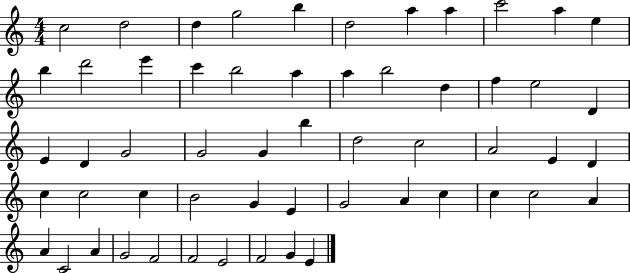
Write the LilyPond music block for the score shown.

{
  \clef treble
  \numericTimeSignature
  \time 4/4
  \key c \major
  c''2 d''2 | d''4 g''2 b''4 | d''2 a''4 a''4 | c'''2 a''4 e''4 | \break b''4 d'''2 e'''4 | c'''4 b''2 a''4 | a''4 b''2 d''4 | f''4 e''2 d'4 | \break e'4 d'4 g'2 | g'2 g'4 b''4 | d''2 c''2 | a'2 e'4 d'4 | \break c''4 c''2 c''4 | b'2 g'4 e'4 | g'2 a'4 c''4 | c''4 c''2 a'4 | \break a'4 c'2 a'4 | g'2 f'2 | f'2 e'2 | f'2 g'4 e'4 | \break \bar "|."
}